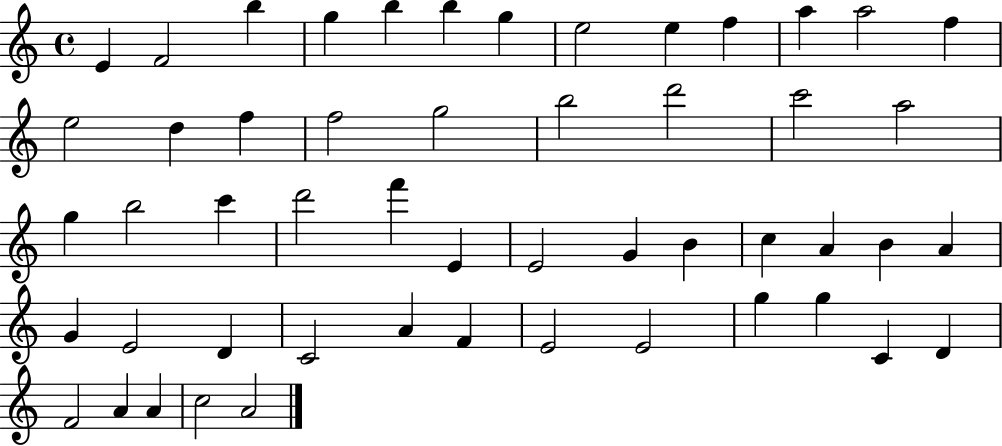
{
  \clef treble
  \time 4/4
  \defaultTimeSignature
  \key c \major
  e'4 f'2 b''4 | g''4 b''4 b''4 g''4 | e''2 e''4 f''4 | a''4 a''2 f''4 | \break e''2 d''4 f''4 | f''2 g''2 | b''2 d'''2 | c'''2 a''2 | \break g''4 b''2 c'''4 | d'''2 f'''4 e'4 | e'2 g'4 b'4 | c''4 a'4 b'4 a'4 | \break g'4 e'2 d'4 | c'2 a'4 f'4 | e'2 e'2 | g''4 g''4 c'4 d'4 | \break f'2 a'4 a'4 | c''2 a'2 | \bar "|."
}